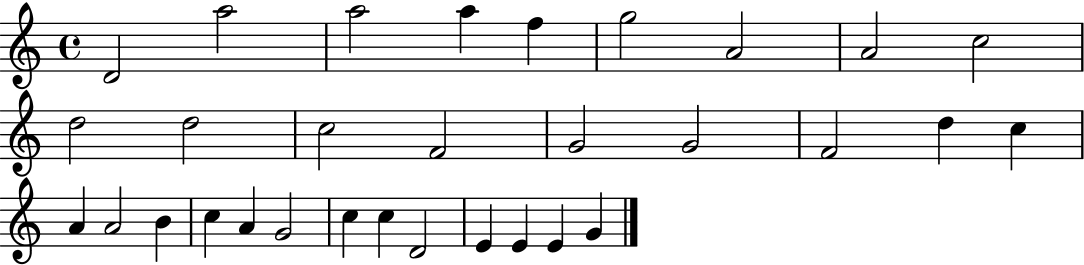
{
  \clef treble
  \time 4/4
  \defaultTimeSignature
  \key c \major
  d'2 a''2 | a''2 a''4 f''4 | g''2 a'2 | a'2 c''2 | \break d''2 d''2 | c''2 f'2 | g'2 g'2 | f'2 d''4 c''4 | \break a'4 a'2 b'4 | c''4 a'4 g'2 | c''4 c''4 d'2 | e'4 e'4 e'4 g'4 | \break \bar "|."
}